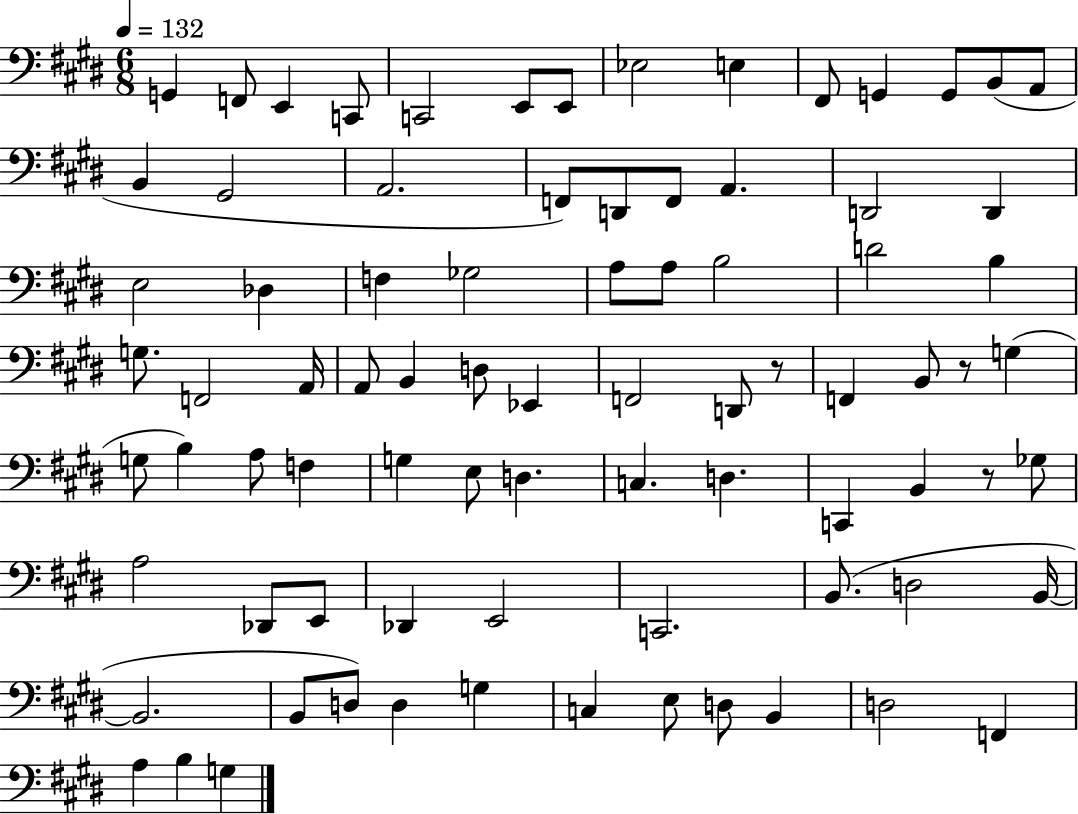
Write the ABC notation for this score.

X:1
T:
M:6/8
L:1/8
Q:1/4=132
K:E clef=bass
=G,,2 =F,, E,,2 =C,, | =C,,4 E,, E,, | _E,4 =E,2 | F,, =G,,2 =G,, (B,, A,, |
B,,2 G,,4 | A,,6 | =F,,) =D,, =F,, A,,3 | =D,,4 =D,,2 |
E,4 _D,2 | =F,2 _G,4 | A, A, B,4 | =D4 B,2 |
=G,3/2 =F,,4 A,,/2 | A,, B,,2 =D, _E,,2 | =F,,4 =D,, z | =F,,2 B,, z (=G,2 |
=G, B,2) A, =F,2 | =G,2 E, =D,3 | =C,3 =D,3 | =C,,2 B,,2 z _G, |
A,4 _D,, E,, | _D,,2 E,,4 | =C,,6 | (B,,3/2 =D,4 B,,/2- |
B,,6 | B,, =D,) =D,2 =G,2 | =C,2 E, =D, B,,2 | =D,4 =F,,2 |
A,2 B,2 =G,2 |]